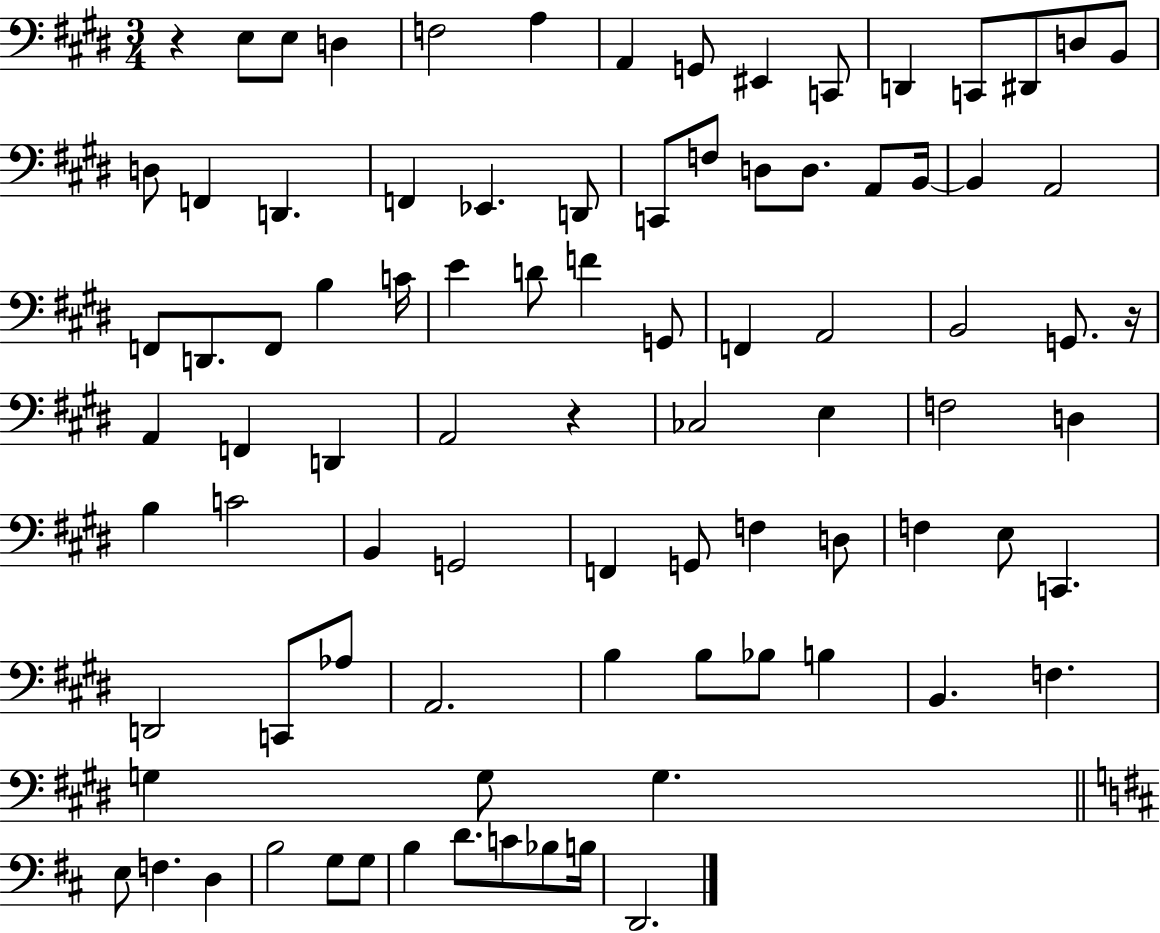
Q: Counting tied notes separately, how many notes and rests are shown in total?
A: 88